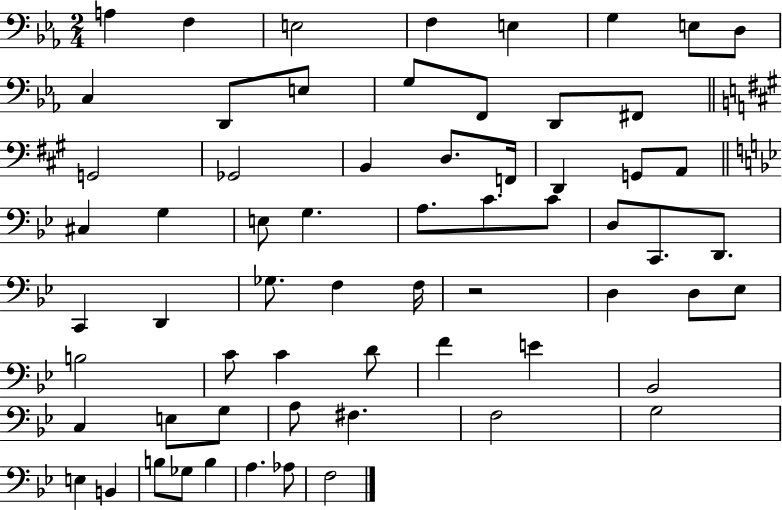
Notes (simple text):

A3/q F3/q E3/h F3/q E3/q G3/q E3/e D3/e C3/q D2/e E3/e G3/e F2/e D2/e F#2/e G2/h Gb2/h B2/q D3/e. F2/s D2/q G2/e A2/e C#3/q G3/q E3/e G3/q. A3/e. C4/e. C4/e D3/e C2/e. D2/e. C2/q D2/q Gb3/e. F3/q F3/s R/h D3/q D3/e Eb3/e B3/h C4/e C4/q D4/e F4/q E4/q Bb2/h C3/q E3/e G3/e A3/e F#3/q. F3/h G3/h E3/q B2/q B3/e Gb3/e B3/q A3/q. Ab3/e F3/h